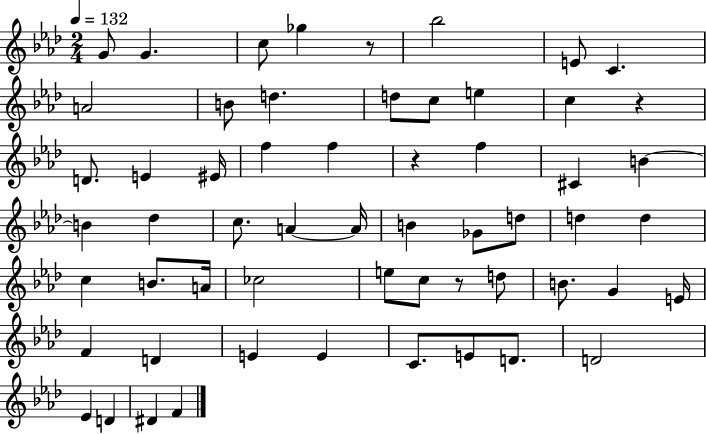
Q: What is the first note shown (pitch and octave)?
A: G4